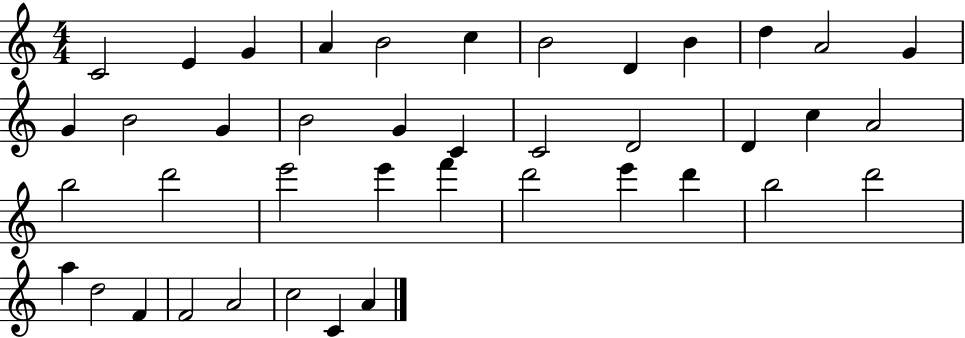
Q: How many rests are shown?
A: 0